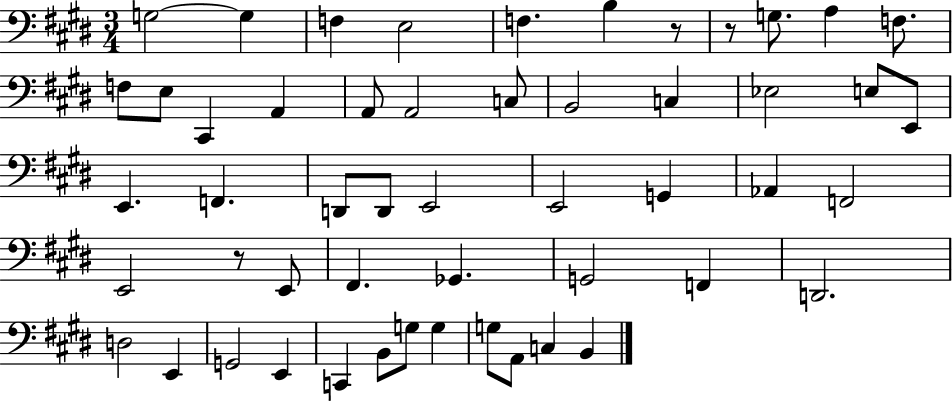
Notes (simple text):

G3/h G3/q F3/q E3/h F3/q. B3/q R/e R/e G3/e. A3/q F3/e. F3/e E3/e C#2/q A2/q A2/e A2/h C3/e B2/h C3/q Eb3/h E3/e E2/e E2/q. F2/q. D2/e D2/e E2/h E2/h G2/q Ab2/q F2/h E2/h R/e E2/e F#2/q. Gb2/q. G2/h F2/q D2/h. D3/h E2/q G2/h E2/q C2/q B2/e G3/e G3/q G3/e A2/e C3/q B2/q